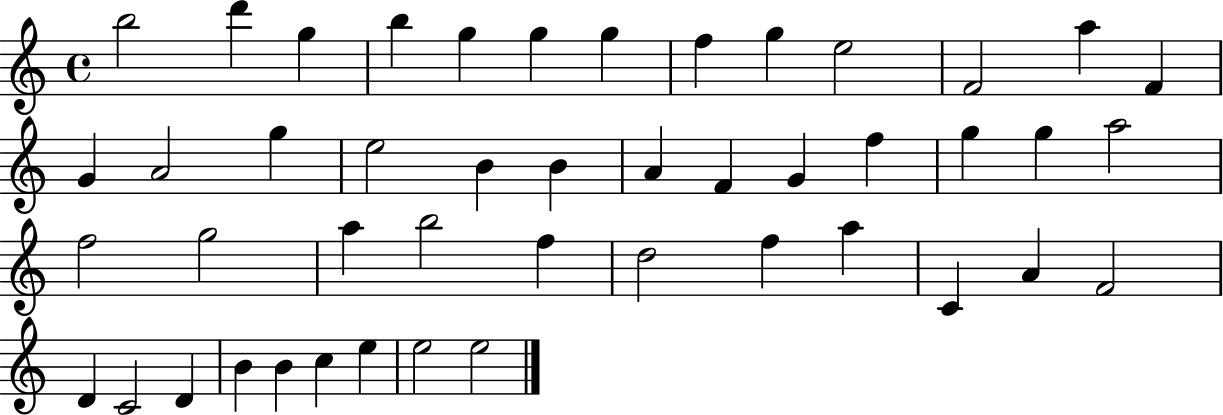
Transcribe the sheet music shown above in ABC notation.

X:1
T:
M:C
L:1/8
K:C
b4 d'2 g2 | b2 g2 g2 g2 | f2 g2 e4 | F4 a2 F2 |
G2 A4 g2 | e4 B2 B2 | A2 F2 G2 f2 | g2 g2 a4 |
f4 g4 | a2 b4 f2 | d4 f2 a2 | C2 A2 F4 |
D2 C4 D2 | B2 B2 c2 e2 | e4 e4 |]